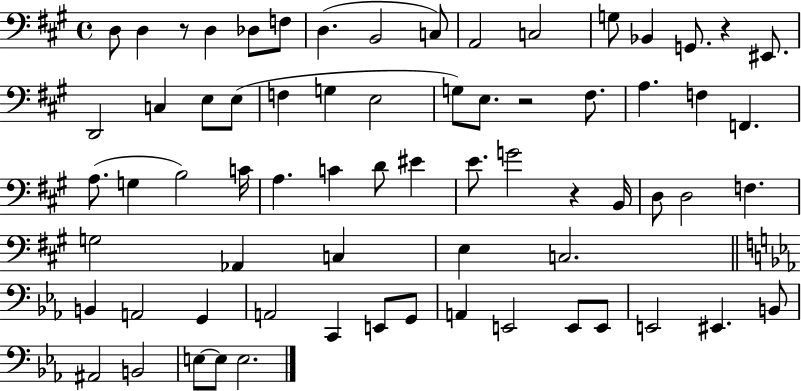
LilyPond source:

{
  \clef bass
  \time 4/4
  \defaultTimeSignature
  \key a \major
  d8 d4 r8 d4 des8 f8 | d4.( b,2 c8) | a,2 c2 | g8 bes,4 g,8. r4 eis,8. | \break d,2 c4 e8 e8( | f4 g4 e2 | g8) e8. r2 fis8. | a4. f4 f,4. | \break a8.( g4 b2) c'16 | a4. c'4 d'8 eis'4 | e'8. g'2 r4 b,16 | d8 d2 f4. | \break g2 aes,4 c4 | e4 c2. | \bar "||" \break \key ees \major b,4 a,2 g,4 | a,2 c,4 e,8 g,8 | a,4 e,2 e,8 e,8 | e,2 eis,4. b,8 | \break ais,2 b,2 | e8~ e8 e2. | \bar "|."
}